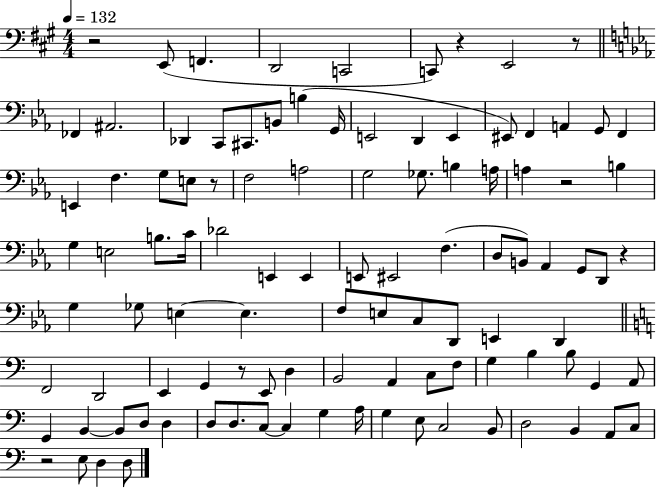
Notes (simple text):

R/h E2/e F2/q. D2/h C2/h C2/e R/q E2/h R/e Fb2/q A#2/h. Db2/q C2/e C#2/e. B2/e B3/q G2/s E2/h D2/q E2/q E#2/e F2/q A2/q G2/e F2/q E2/q F3/q. G3/e E3/e R/e F3/h A3/h G3/h Gb3/e. B3/q A3/s A3/q R/h B3/q G3/q E3/h B3/e. C4/s Db4/h E2/q E2/q E2/e E#2/h F3/q. D3/e B2/e Ab2/q G2/e D2/e R/q G3/q Gb3/e E3/q E3/q. F3/e E3/e C3/e D2/e E2/q D2/q F2/h D2/h E2/q G2/q R/e E2/e D3/q B2/h A2/q C3/e F3/e G3/q B3/q B3/e G2/q A2/e G2/q B2/q B2/e D3/e D3/q D3/e D3/e. C3/e C3/q G3/q A3/s G3/q E3/e C3/h B2/e D3/h B2/q A2/e C3/e R/h E3/e D3/q D3/e